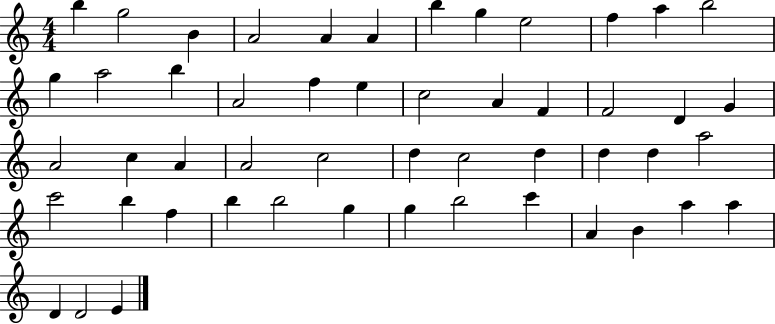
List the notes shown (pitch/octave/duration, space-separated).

B5/q G5/h B4/q A4/h A4/q A4/q B5/q G5/q E5/h F5/q A5/q B5/h G5/q A5/h B5/q A4/h F5/q E5/q C5/h A4/q F4/q F4/h D4/q G4/q A4/h C5/q A4/q A4/h C5/h D5/q C5/h D5/q D5/q D5/q A5/h C6/h B5/q F5/q B5/q B5/h G5/q G5/q B5/h C6/q A4/q B4/q A5/q A5/q D4/q D4/h E4/q